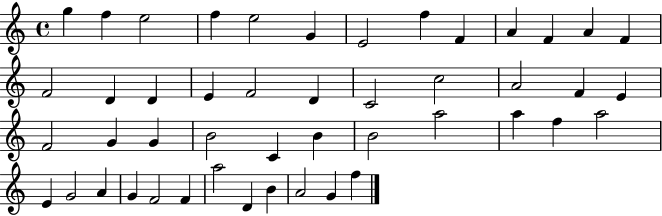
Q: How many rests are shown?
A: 0